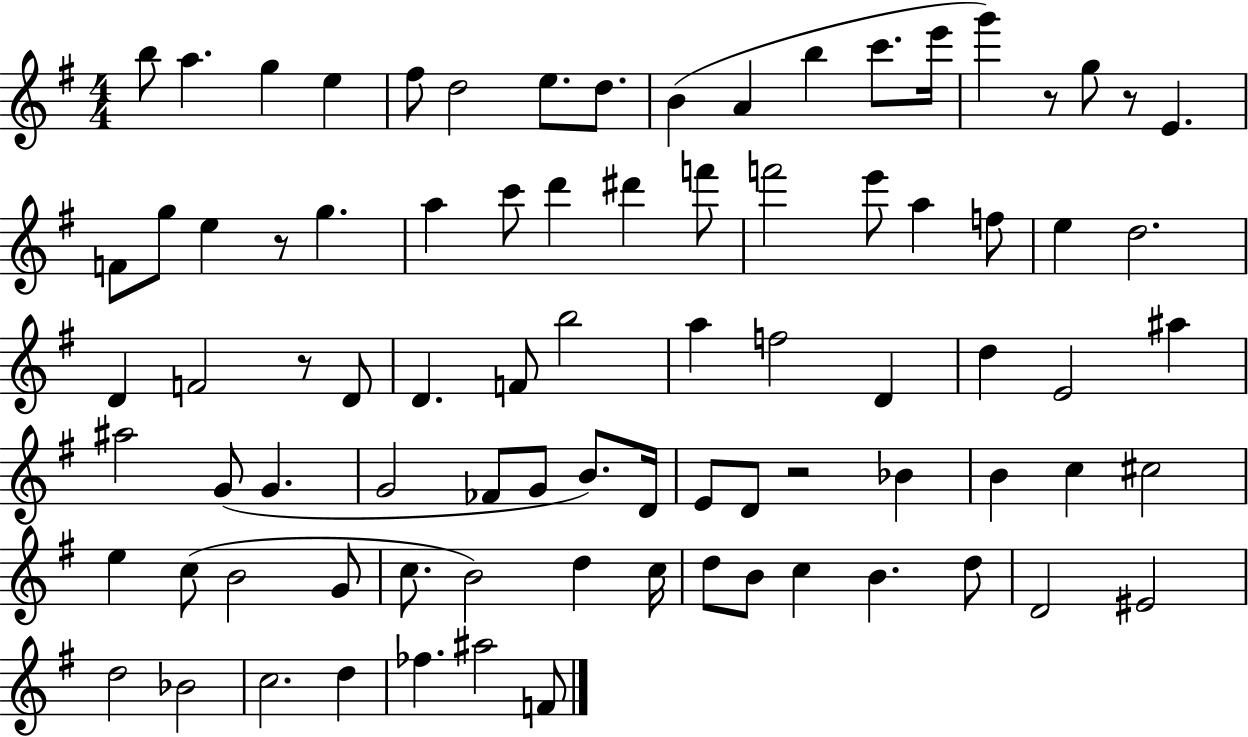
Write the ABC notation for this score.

X:1
T:
M:4/4
L:1/8
K:G
b a3 g2 e2 | f d4 e3/2 d3/2 | (B2 A2 b2 c'3/2 e'/2 | g'2) z g z E3 |
=F g e2 z g3 | a2 c' d'2 ^d'2 =f' | =f'4 e' a2 =f | e2 d6 |
D2 =F4 z D | D3 =F b4 | a2 =f4 D2 | d2 E4 ^a2 |
^a4 (G G3 | G4 _F G B3/2) D/2 | E D z4 _B2 | B2 c2 ^c4 |
e2 (c B4 G | c3/2 B4) d2 c/2 | d B c2 B3 d | D4 ^E4 |
d4 _B4 | c6 d2 | _f3 ^a4 =F |]